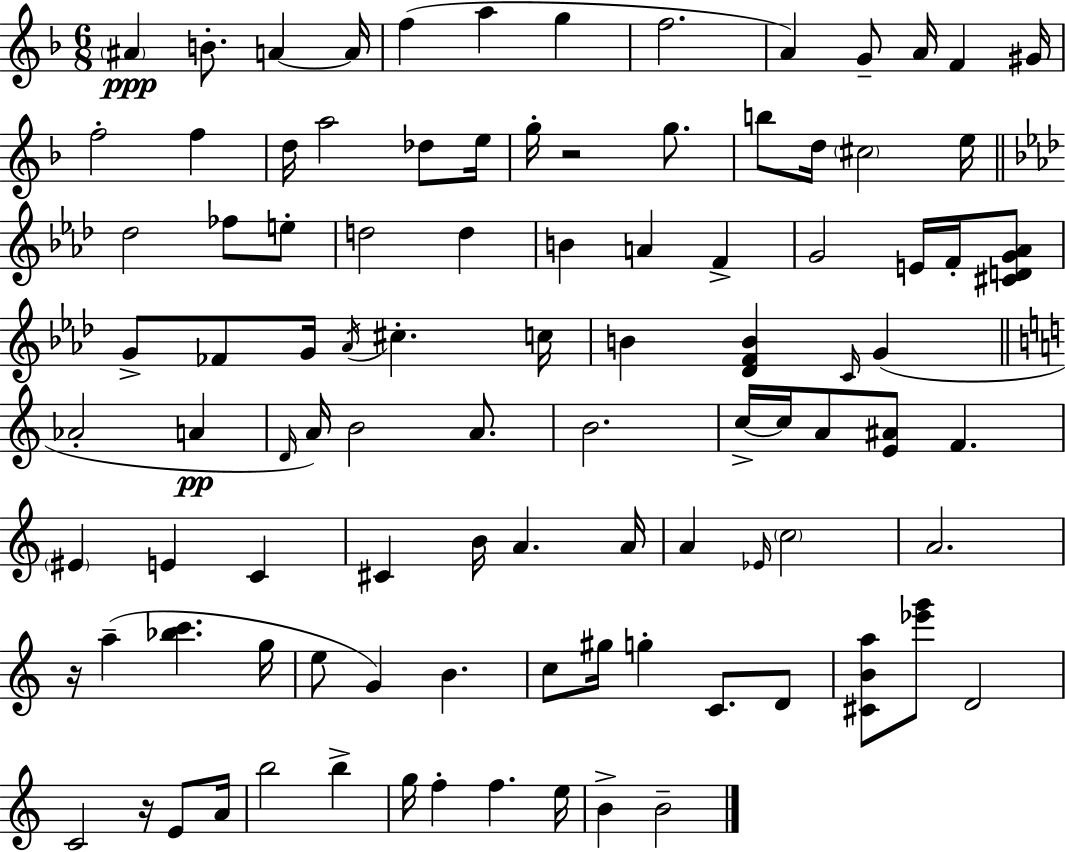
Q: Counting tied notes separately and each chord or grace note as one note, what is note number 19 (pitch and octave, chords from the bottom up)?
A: E5